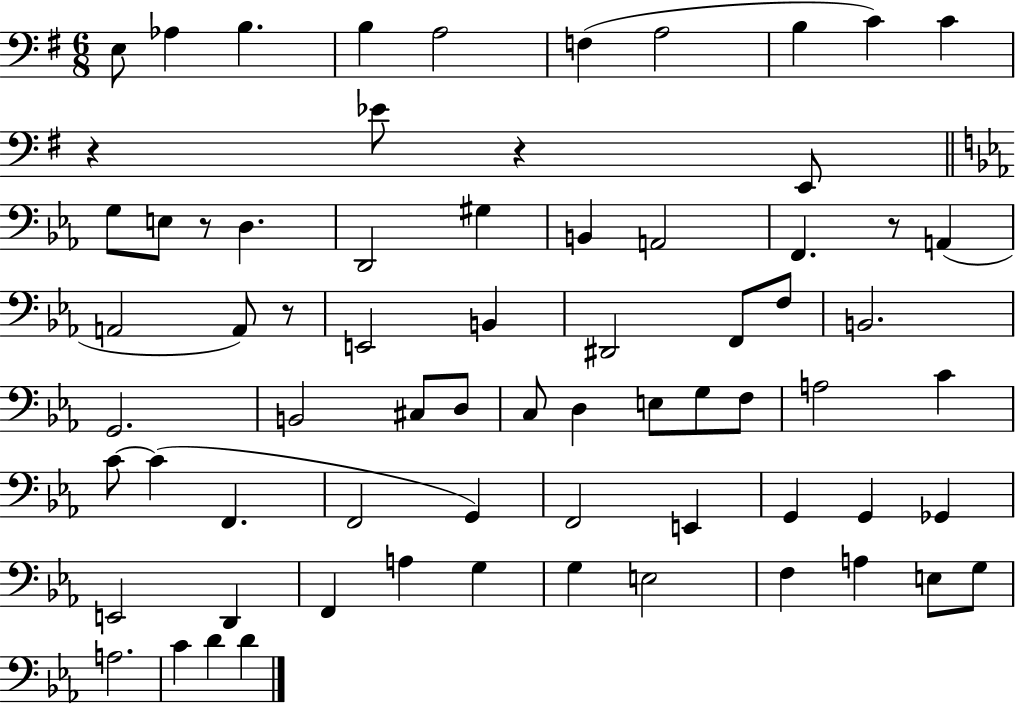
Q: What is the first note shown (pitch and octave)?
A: E3